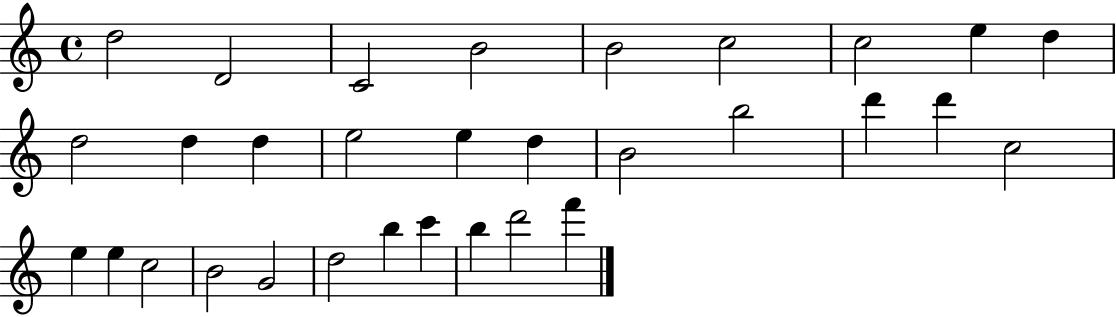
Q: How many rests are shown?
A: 0